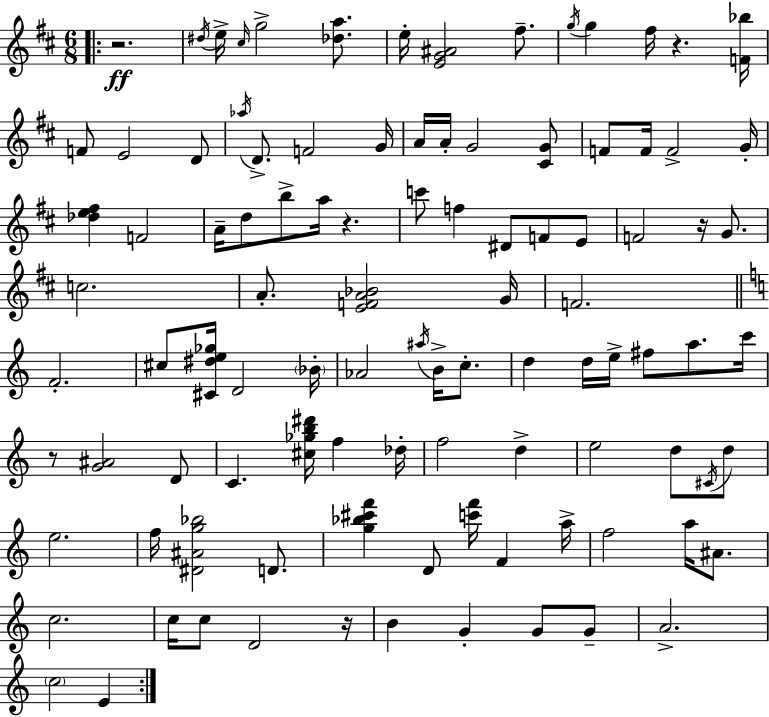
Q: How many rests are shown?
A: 6